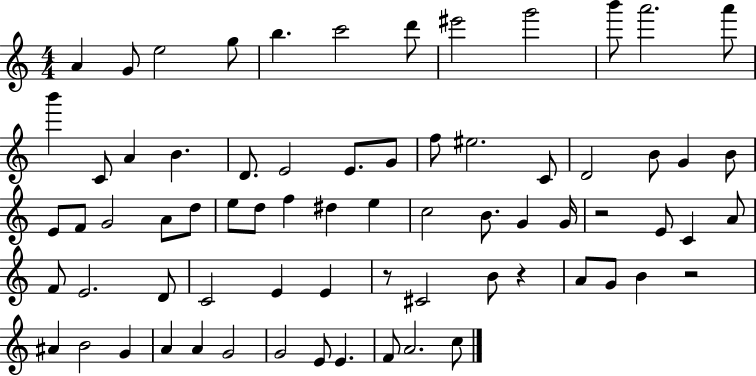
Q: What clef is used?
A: treble